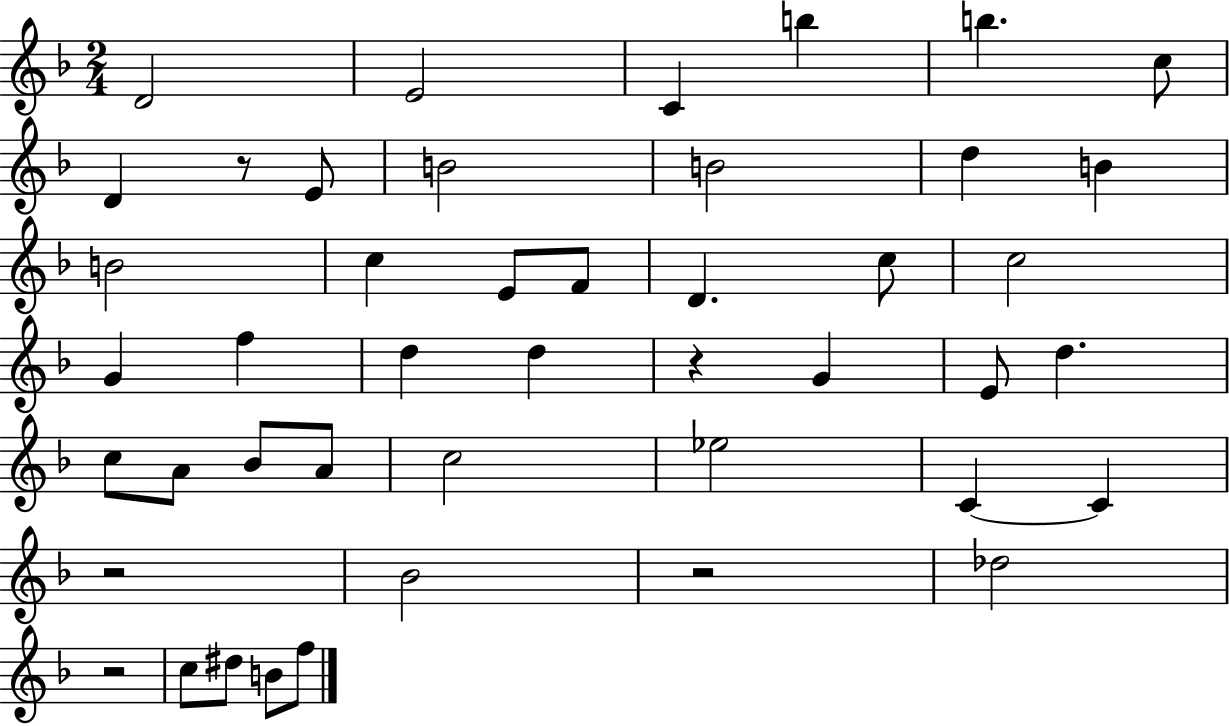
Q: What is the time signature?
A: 2/4